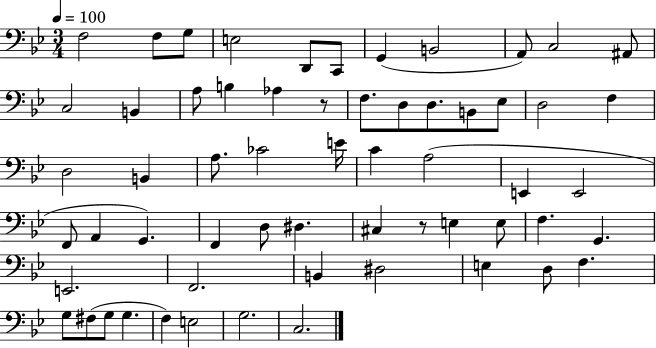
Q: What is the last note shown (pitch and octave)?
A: C3